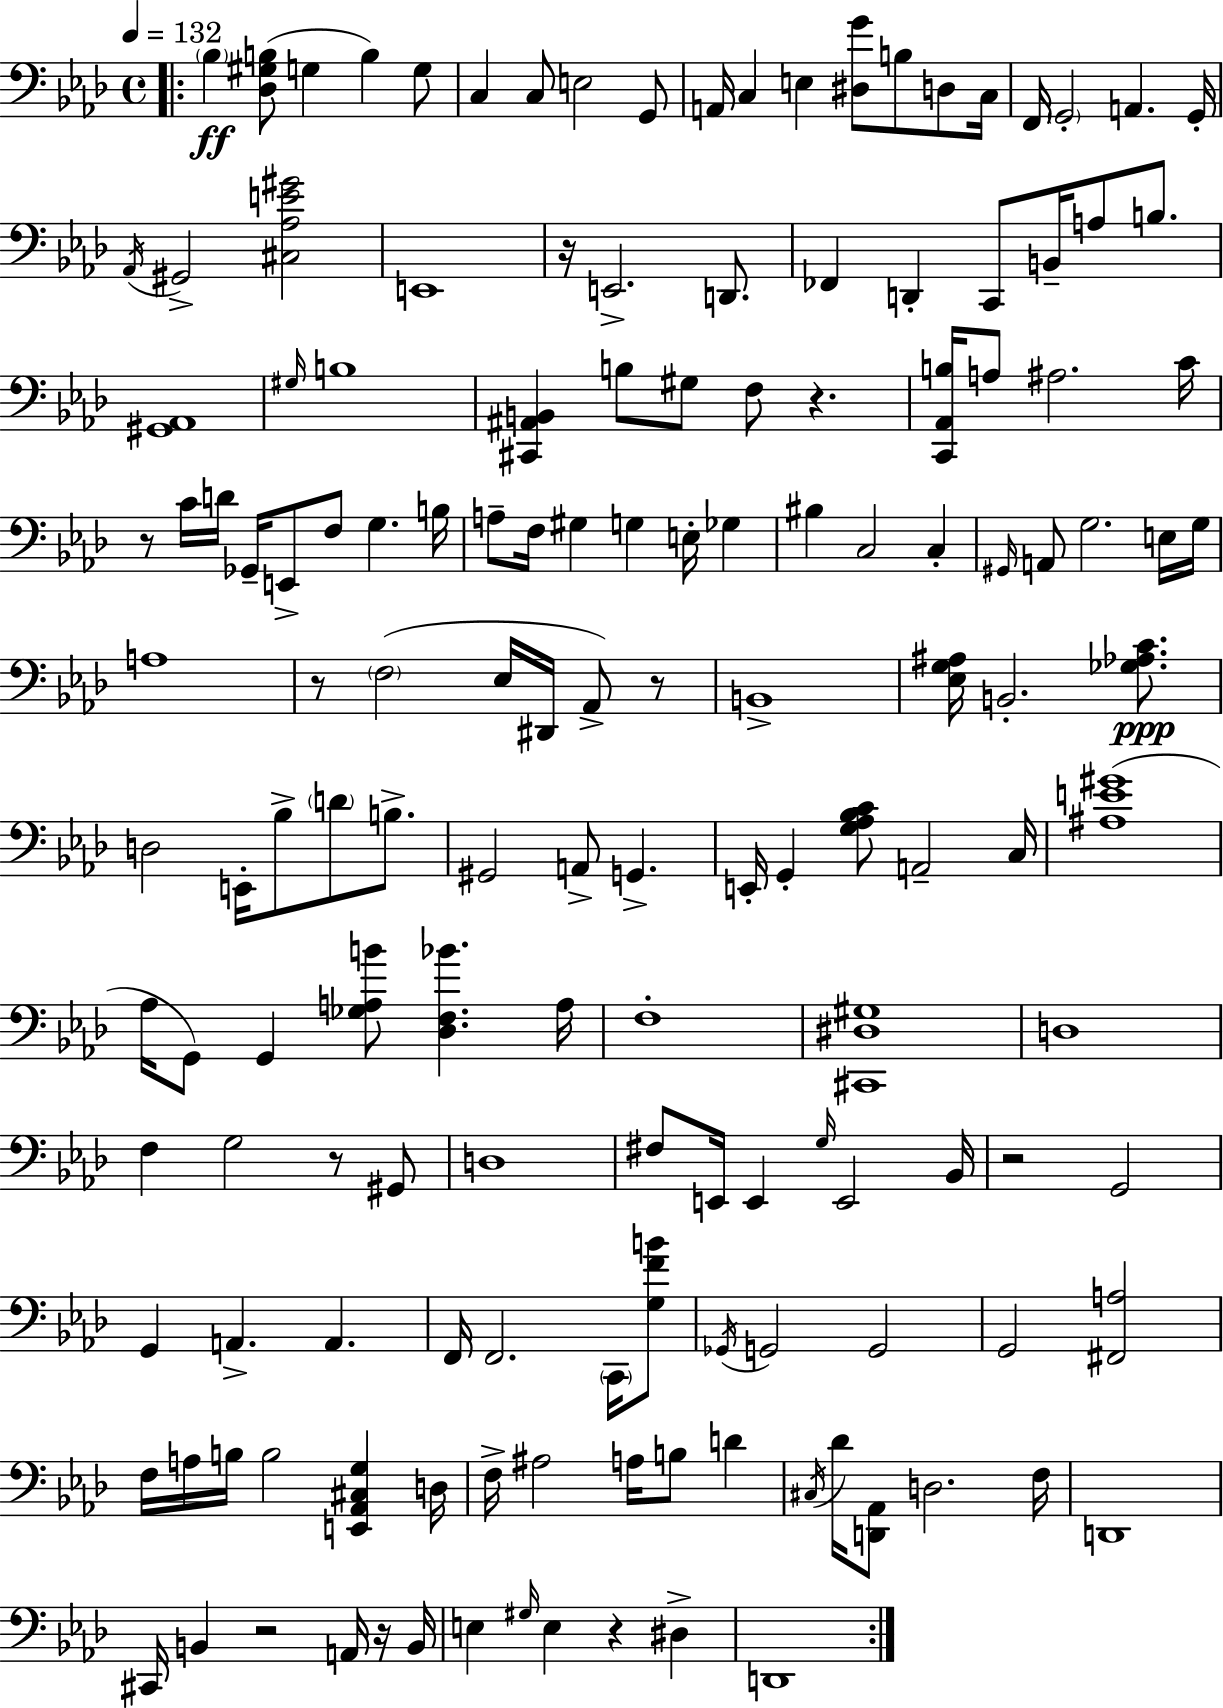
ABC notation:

X:1
T:
M:C
L:1/8
Q:1/4=132
K:Fm clef=bass
|: !ff!B,2 ([D,^G,=B,] =G,2 =B,2) =G, | C,2 C, =E,4 G,, | =A,,/2 C,2 =E,2 [^D,G] =B, =D, C,/2 | F,,/2 .G,,4 =A,,3 .G,,/2 |
{/A,,/2} !accent!^G,,4 [^C,A,=E^G]4 | =E,,8 | z/2 !accent!=E,,6 =D,,3/2 | _F,,2 .=D,,2 C,, !tenuto!=B,,/2 =A, =B,3/2 |
[^G,,A,,]8 | {^G,/2} =B,8 | [^C,,^A,,=B,,]2 =B, ^G, F, z3 | [C,,A,,=B,]/2 =A, ^A,6 C/2 |
z C/2 =D/2 !tenuto!_G,,/2 !accent!=E,, F, =G,3 =B,/2 | !tenuto!=A, F,/2 ^G,2 =G,2 .=E,/2 _G,2 | ^B,2 C,4 .C,2 | {^G,,/2} =A,, =G,6 =E,/2 =G,/2 |
=A,8 | z (F,4 E,/2 ^D,,/2 !accent!A,,) z | !accent!=B,,8 | [E,G,^A,]/2 .=B,,6 !ppp![_G,_A,C]3/2 |
=D,4 .=E,,/2 !accent!B, =D !accent!=B,3/2 | ^G,,4 !accent!=A,, !accent!=G,,3 | .=E,,/2 .G,,2 [G,A,B,C] !tenuto!=A,,4 C,/2 | ([^A,=E^G]8 |
A,/2 G,,) G,,2 [_G,=A,=B] [D,F,_B]3 =A,/2 | .F,8 | [^C,,^D,^G,]8 | =D,8 |
F,2 G,4 z ^G,, | =D,8 | ^F, =E,,/2 =E,,2 {G,/2} =E,,4 B,,/2 | z4 G,,4 |
G,,2 !accent!=A,,3 =A,,3 | F,,/2 F,,6 C,,/2 [G,F=B] | {/_G,,/2} =G,,4 =G,,4 | G,,4 [^F,,=A,]4 |
F,/2 =A,/2 =B,/2 =B,4 [=E,,_A,,^C,G,]2 =D,/2 | !accent!F,/2 ^A,4 =A,/2 =B, =D2 | {/^C,/2} D/2 [=D,,A,,] =D,6 F,/2 | =D,,8 |
^C,,/2 =B,,2 z4 =A,,/2 z/2 =B,,/2 | =E,2 {^G,/2} =E,2 z2 !accent!^D,2 | =D,,8 :|